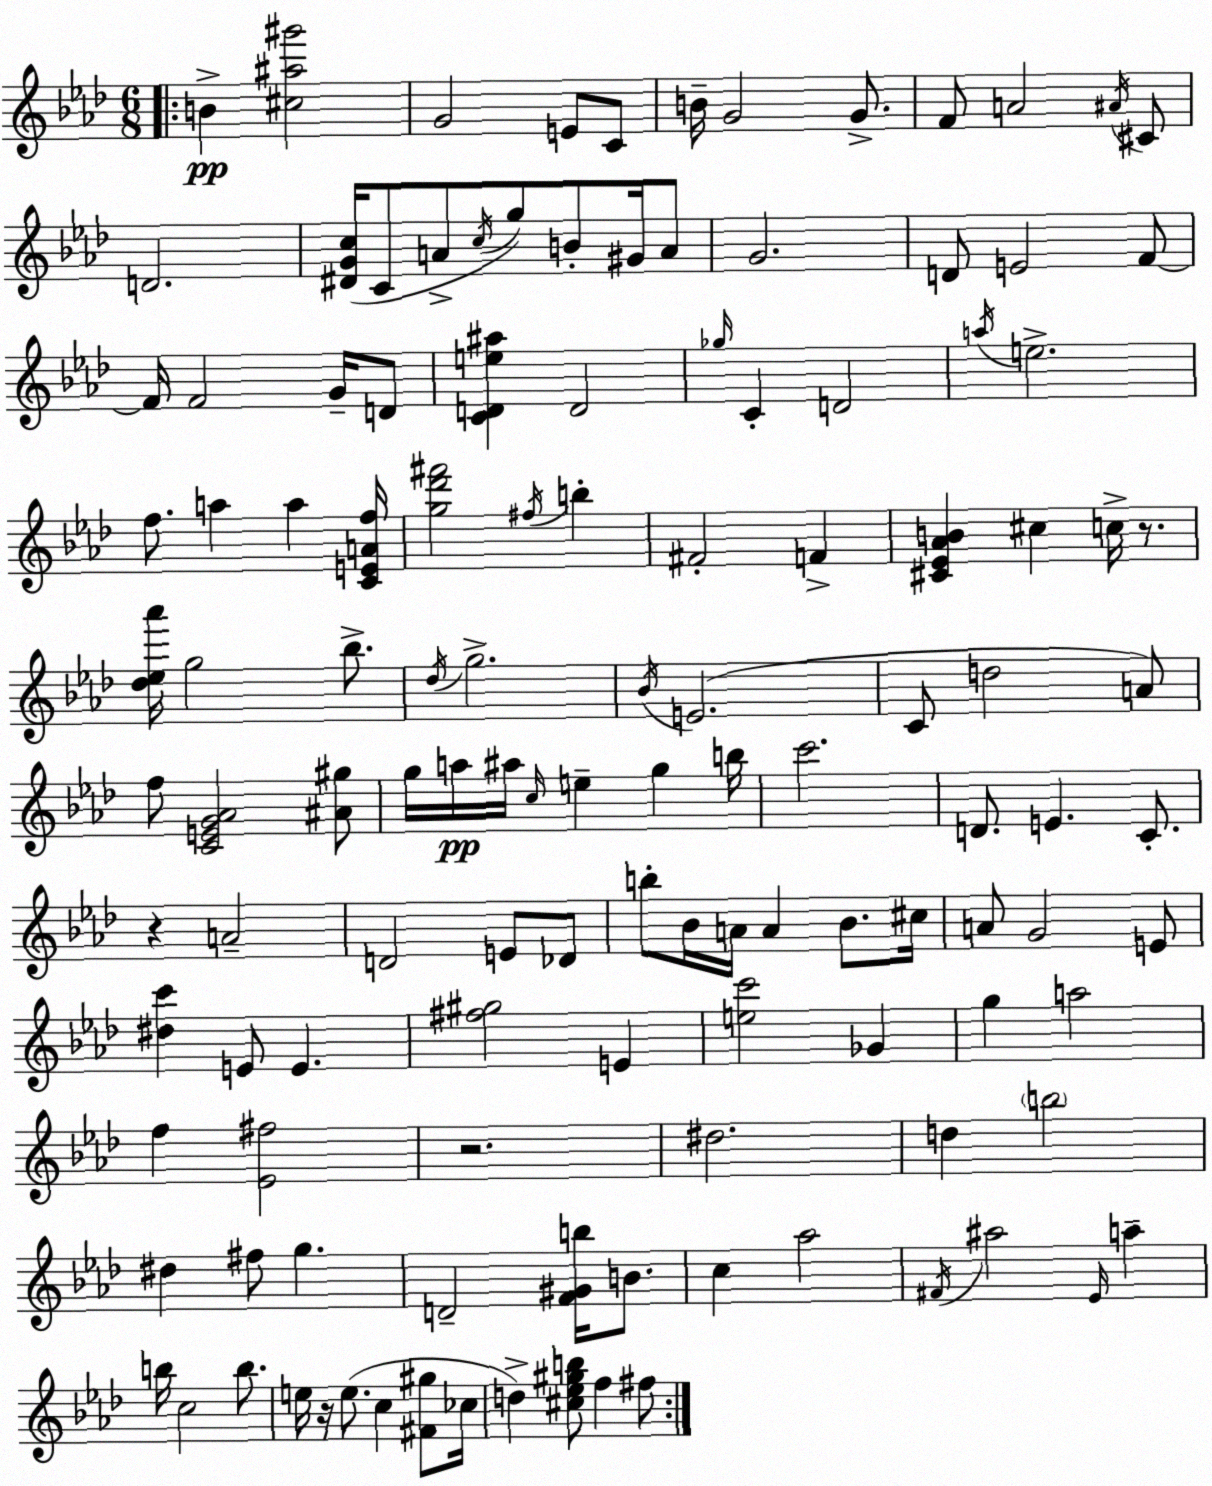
X:1
T:
M:6/8
L:1/8
K:Fm
|: !pp!!accent!=B2 [^c^a^g']4 | G4 =E C | !tenuto!=B/2 G4 !accent!G3/2 | F =A4 {/^A/2} ^C |
=D6 | ([^DGc]/2 C !accent!=A {/c/2} g) .=B ^G/2 =A | G6 | =D =E4 F- |
F/2 F4 !tenuto!G/2 =D | [C=D=e^a]2 =D4 | {_g/2} .C2 =D4 | {/=a/2} !accent!=e6 |
f3/2 =a2 =a2 [C=E=Af]/2 | [gd'^f']4 {/^f/2} .=b2 | .^F4 !accent!=F2 | [^CEA=B]2 ^c2 !accent!=c/2 z3/2 |
[dea']/2 g4 !accent!b3/2 | {/d/2} !accent!g6 | {/B/2} (=E6 | C =d4 =A) |
f [C=EGA]4 [^A^g] | g/2 !pp!=a/2 ^a/2 {c/2} !tenuto!=e2 g2 =b/2 | c'6 | =D3/2 =E3 .C3/2 |
z2 !tenuto!=A4 | =D4 =E _D | .=b _B/2 =A/2 =A2 _B3/2 ^c/2 | =A G4 =E |
[^dc']2 =E =E3 | [^f^g]4 =E2 | [=ec']4 _G2 | g2 =a4 |
f2 [E^f]4 | z6 | ^d6 | =d2 =b4 |
^d2 ^f g3 | !tenuto!=D4 [F^G=b]/2 =B3/2 | c2 a4 | {/^F/2} ^a4 {E/2} !tenuto!=a2 |
=b/2 c4 =b3/2 | =e/2 z/2 (=e3/2 c2 [^F^g] _c/2 | !accent!=d2) [^ce^g=b] f2 ^f :|